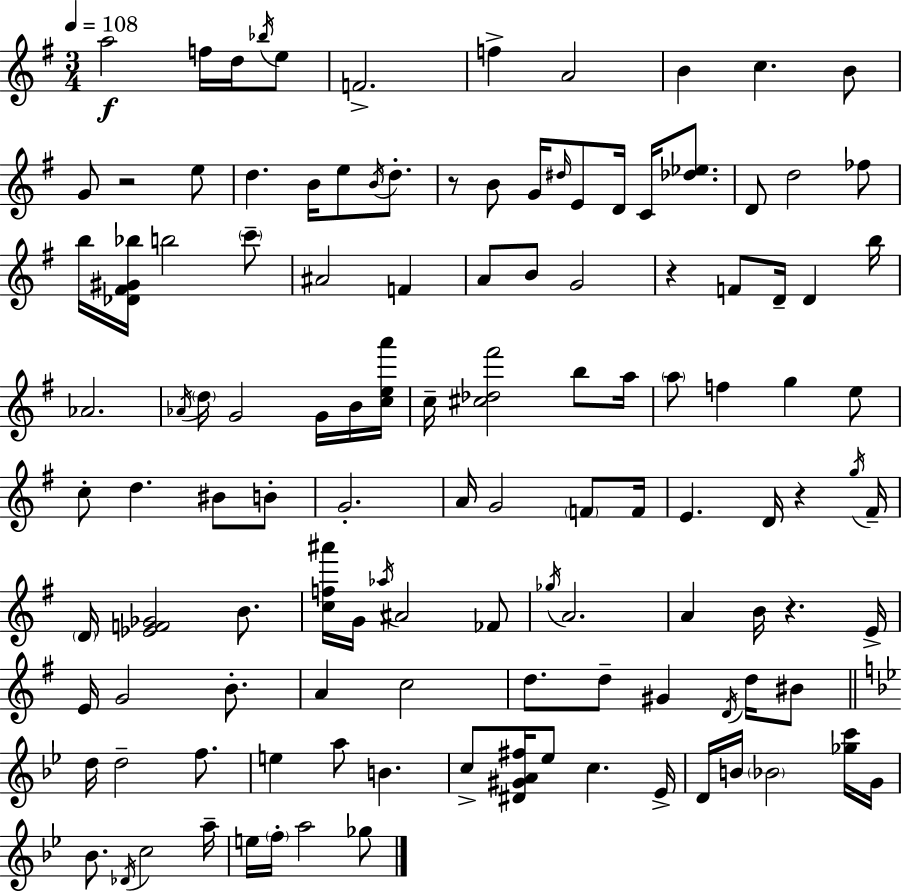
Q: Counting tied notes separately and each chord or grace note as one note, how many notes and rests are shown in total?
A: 122